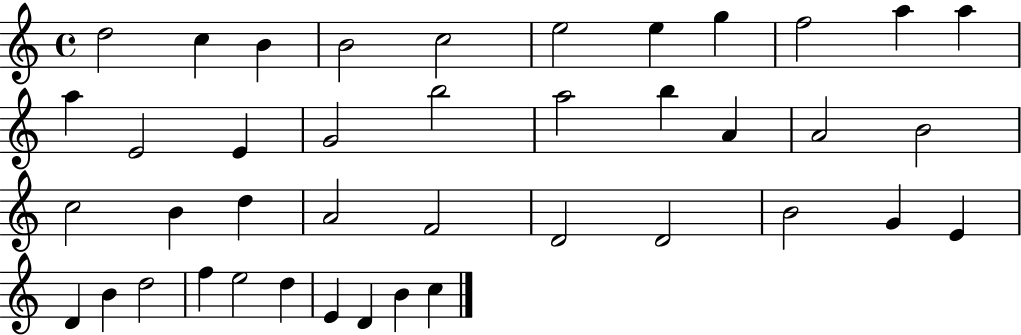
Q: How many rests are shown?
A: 0